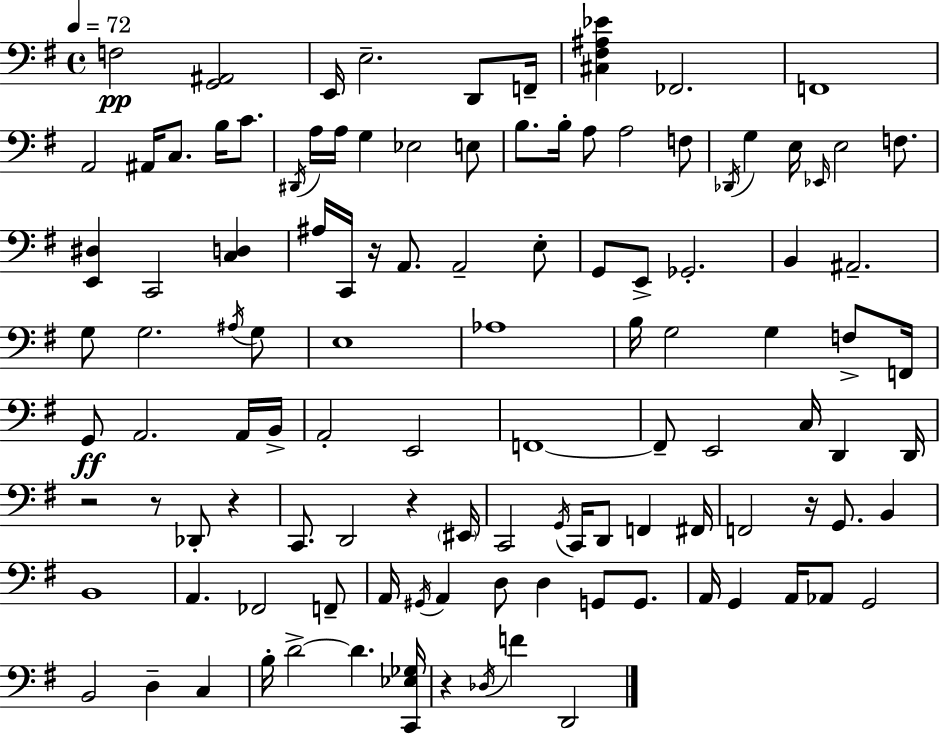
F3/h [G2,A#2]/h E2/s E3/h. D2/e F2/s [C#3,F#3,A#3,Eb4]/q Fb2/h. F2/w A2/h A#2/s C3/e. B3/s C4/e. {D#2/s} A3/s A3/s G3/q Eb3/h E3/e B3/e. B3/s A3/e A3/h F3/e {Db2/s} G3/q E3/s {Eb2/s} E3/h F3/e. [E2,D#3]/q C2/h [C3,D3]/q A#3/s C2/s R/s A2/e. A2/h E3/e G2/e E2/e Gb2/h. B2/q A#2/h. G3/e G3/h. {A#3/s} G3/e E3/w Ab3/w B3/s G3/h G3/q F3/e F2/s G2/e A2/h. A2/s B2/s A2/h E2/h F2/w F2/e E2/h C3/s D2/q D2/s R/h R/e Db2/e R/q C2/e. D2/h R/q E#2/s C2/h {G2/s} C2/s D2/e F2/q F#2/s F2/h R/s G2/e. B2/q B2/w A2/q. Fb2/h F2/e A2/s {G#2/s} A2/q D3/e D3/q G2/e G2/e. A2/s G2/q A2/s Ab2/e G2/h B2/h D3/q C3/q B3/s D4/h D4/q. [C2,Eb3,Gb3]/s R/q {Db3/s} F4/q D2/h